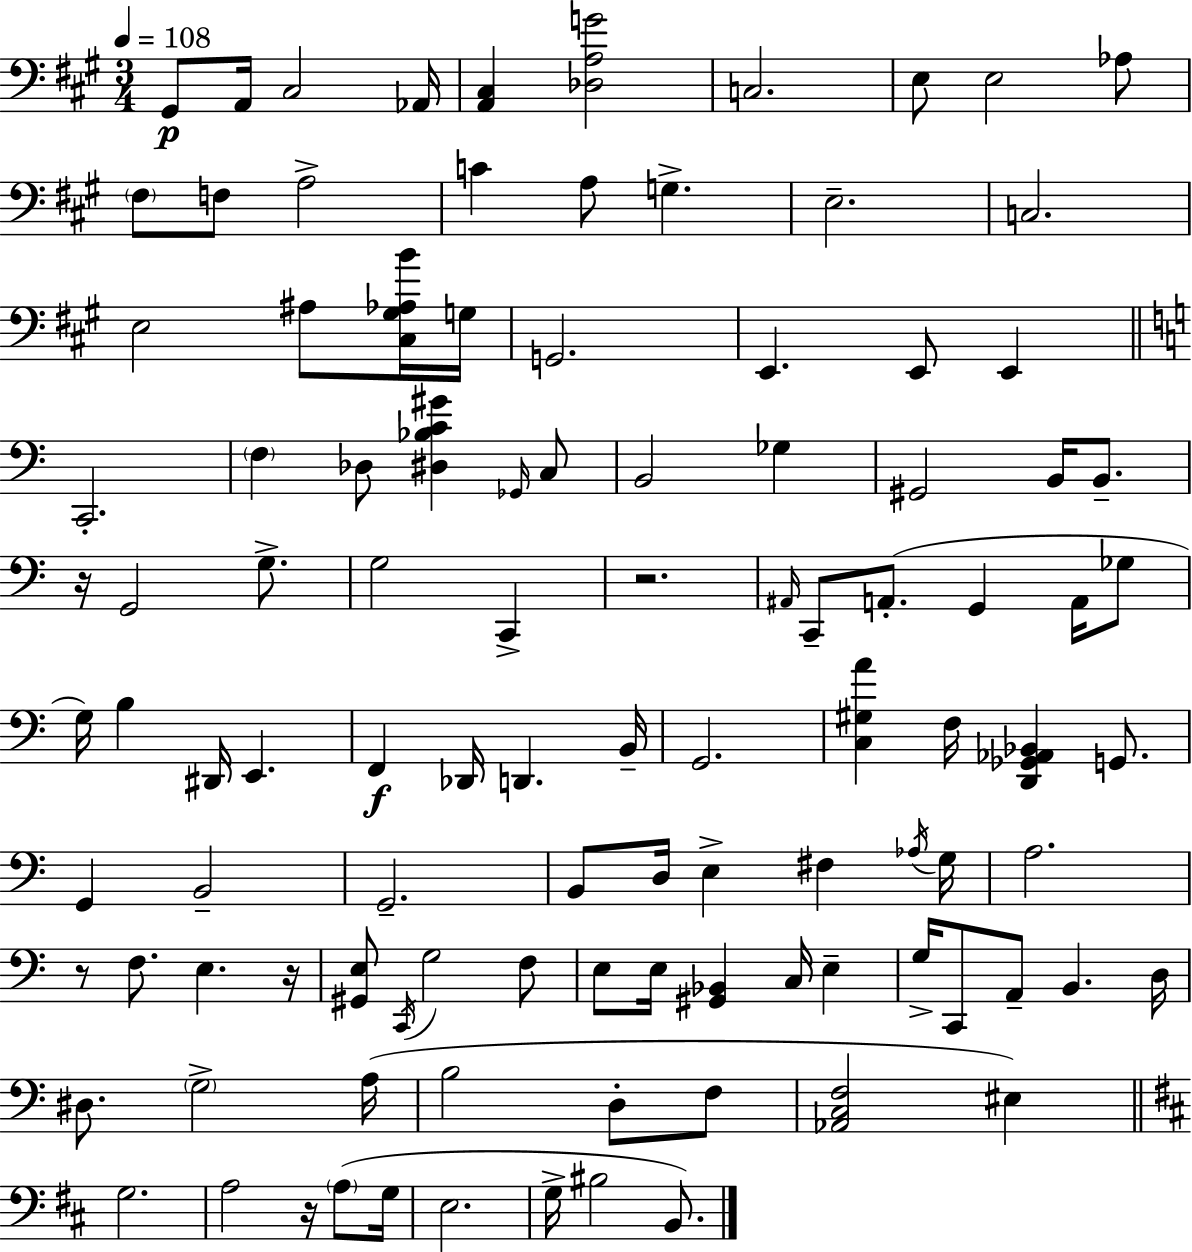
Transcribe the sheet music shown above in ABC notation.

X:1
T:
M:3/4
L:1/8
Q:1/4=108
K:A clef=bass
!p!G,, A,,/2 C,4 _A,,/2 | [A,,C,]2 [_D,A,=G]4 | =C,6 | E, E,4 _A, |
F, =F, !accent!A,4 | =C2 A, !accent!=G,3 | !tenuto!E,6 | =C,6 |
E,4 ^A, [C,G,_A,B]/2 =G,/2 | =G,,6 | E,,3 E,, E,,2 ||
K:C clef=bass
.C,,6 | F,2 _D, [^D,_B,C^G]2 {_G,,/2} C, | B,,4 _G,2 | ^G,,4 B,,/2 !tenuto!B,,3/2 |
z/2 G,,4 !accent!G,3/2 | G,4 !accent!C,,2 | z6 | {^A,,/2} !tenuto!C,, (.=A,,3/2 G,,2 =A,,/2 _G, |
G,/2) B,2 ^D,,/2 E,,3 | !f!F,,2 _D,,/2 =D,,3 !tenuto!B,,/2 | G,,6 | [C,^G,A]2 F,/2 [D,,_G,,_A,,_B,,]2 =G,,3/2 |
G,,2 !tenuto!B,,4 | !tenuto!G,,6 | B,, D,/2 !accent!E,2 ^F,2 {/_A,/2} G,/2 | A,6 |
z F,3/2 E,3 z/2 | [^G,,E,] {/C,,/2} =G,4 F, | E, E,/2 [^G,,_B,,]2 C,/2 !tenuto!E,2 | !accent!G,/2 C,, !tenuto!A,, B,,3 D,/2 |
^D,3/2 !accent!G,4 (A,/2 | B,4 .D, F, | [_A,,C,F,]4 ^E,2) ||
K:D clef=bass
G,6 | A,4 z/2 (A, G,/2 | E,6 | !accent!G,/2 ^B,4 =B,,3/2) |]